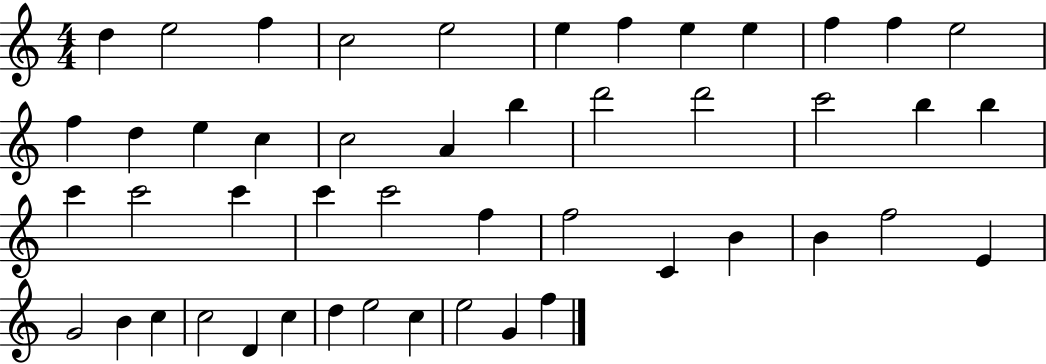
{
  \clef treble
  \numericTimeSignature
  \time 4/4
  \key c \major
  d''4 e''2 f''4 | c''2 e''2 | e''4 f''4 e''4 e''4 | f''4 f''4 e''2 | \break f''4 d''4 e''4 c''4 | c''2 a'4 b''4 | d'''2 d'''2 | c'''2 b''4 b''4 | \break c'''4 c'''2 c'''4 | c'''4 c'''2 f''4 | f''2 c'4 b'4 | b'4 f''2 e'4 | \break g'2 b'4 c''4 | c''2 d'4 c''4 | d''4 e''2 c''4 | e''2 g'4 f''4 | \break \bar "|."
}